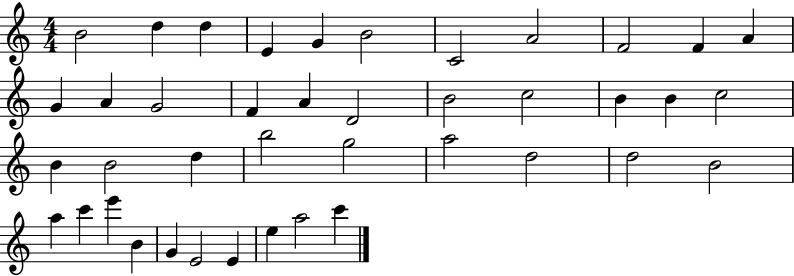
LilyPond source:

{
  \clef treble
  \numericTimeSignature
  \time 4/4
  \key c \major
  b'2 d''4 d''4 | e'4 g'4 b'2 | c'2 a'2 | f'2 f'4 a'4 | \break g'4 a'4 g'2 | f'4 a'4 d'2 | b'2 c''2 | b'4 b'4 c''2 | \break b'4 b'2 d''4 | b''2 g''2 | a''2 d''2 | d''2 b'2 | \break a''4 c'''4 e'''4 b'4 | g'4 e'2 e'4 | e''4 a''2 c'''4 | \bar "|."
}